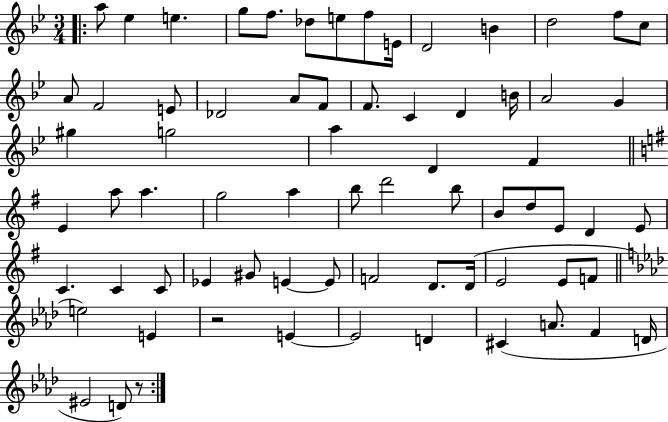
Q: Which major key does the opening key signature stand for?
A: Bb major